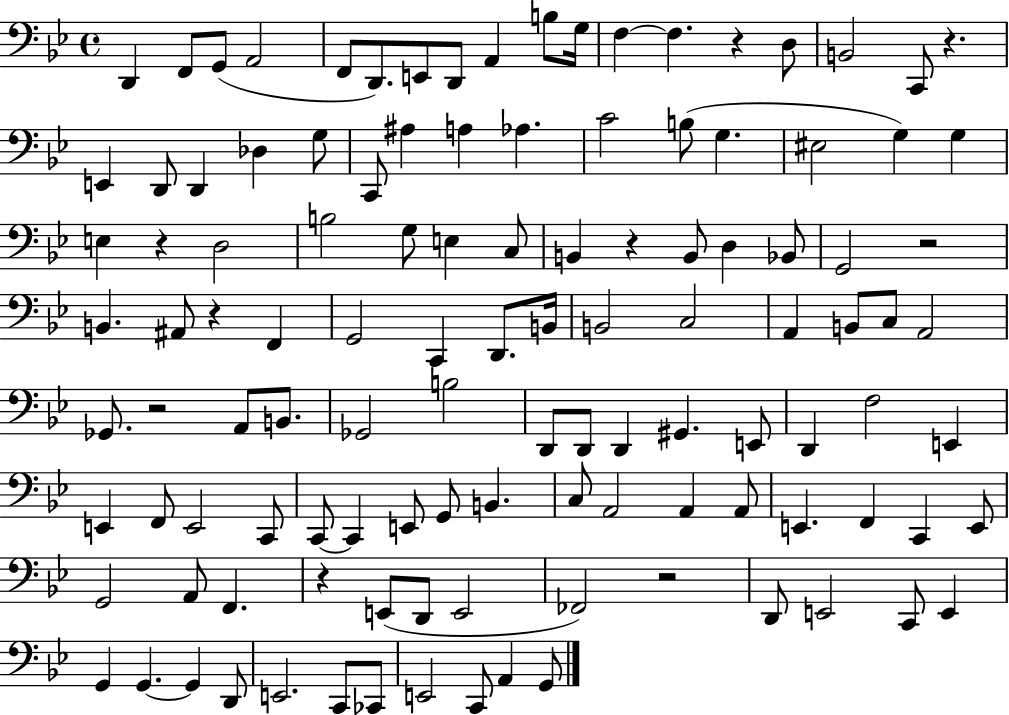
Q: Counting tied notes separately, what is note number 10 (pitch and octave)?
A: B3